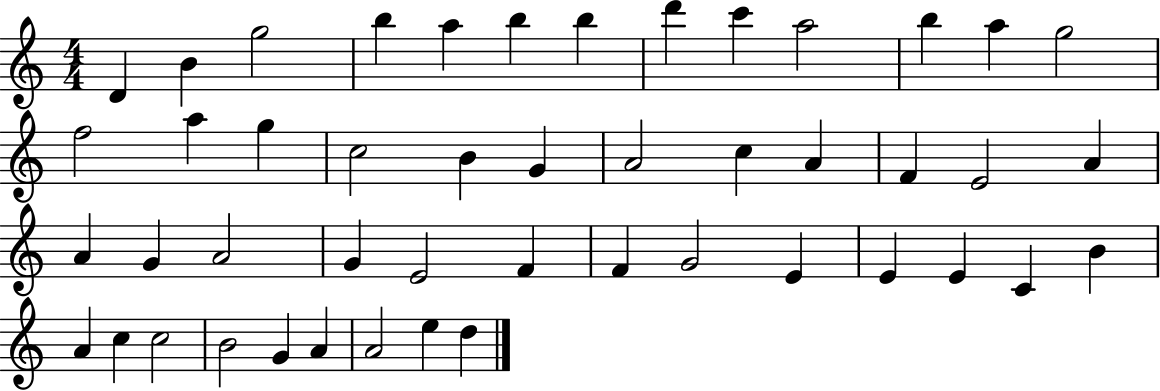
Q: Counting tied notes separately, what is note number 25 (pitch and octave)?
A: A4